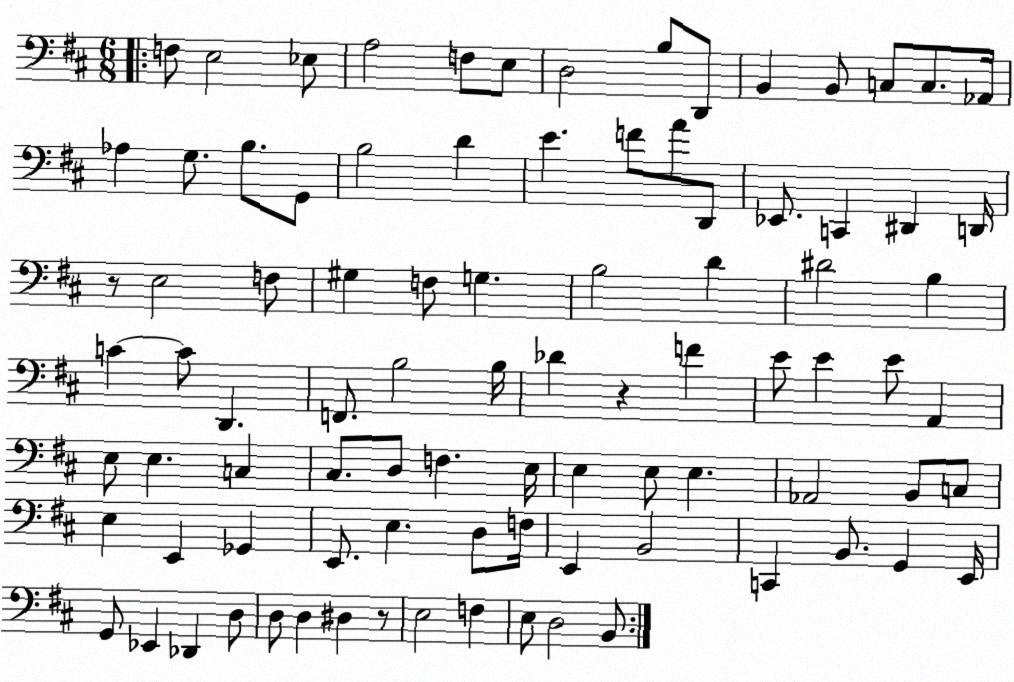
X:1
T:
M:6/8
L:1/8
K:D clef=bass
|: =F, E,4 _E, | A,4 =F, E, | D,4 B, D,, | B,,2 B,, =C, =C,3/2 _A,,/2 |
_A,2 G,3/2 B,3/2 G,, | B,4 D2 | E3 =F A D,, | _E,,3/2 =C,,2 ^D,,2 =D,,/2 |
z E,4 =F, | ^G,2 =F, =G,3 | B,4 D2 | ^D4 B,2 |
=C2- =C D,,3 | =F,,3/2 B,4 B,/2 | _D2 z2 =F2 | E E2 E A,,2 |
E, E,3 =C,2 | C,3/2 D, =F,3 E,/2 | E,2 E, E,3 | _A,,4 B,, =C, |
E,2 E,,2 _G,,2 | E,,3/2 E,3 D, =F,/2 | E,,2 B,,4 | =C,,2 B,,3/2 G,,2 E,,/2 |
G,, _E,,2 _D,,2 =D, | D, D,2 ^D,2 z | E,4 =F,2 | E, D,4 B,, :|